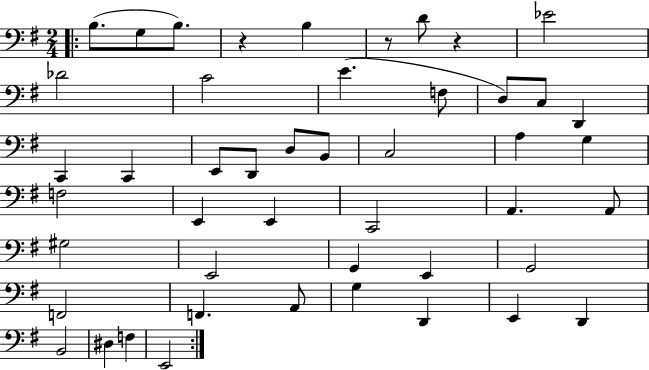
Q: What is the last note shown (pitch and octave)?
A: E2